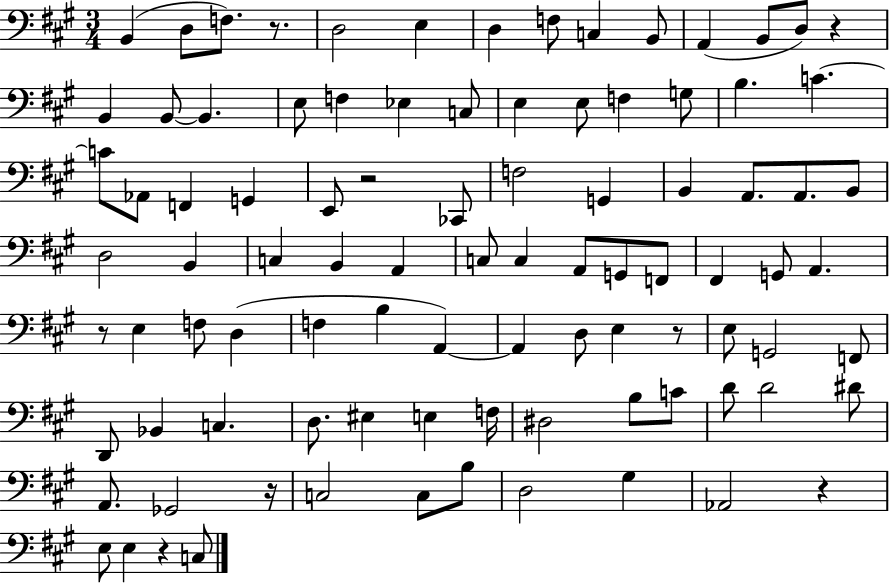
X:1
T:
M:3/4
L:1/8
K:A clef=bass
(B,,2 D, =F,3/2) z3/2 | D,4 E,2 | D,2 =F, =C,2 B,, | (A,,2 B,, D,) z2 |
B,,2 B,,- B,,3 | E, =F,2 _E,2 =C, | E,2 E, =F,2 =G, | B,3 =C3- |
=C _A,, =F,,2 =G,,2 | E,, z4 _C,, | =F,4 =G,,2 | B,,2 A,,3/2 A,,3/2 B,, |
D,4 B,,2 | =C,2 B,,2 A,,2 | =C, =C,2 A,, =G,, =F,, | F,,2 =G,, A,,3 |
z E,2 =F, (D,2 | =F,2 B,2 A,,2-) | A,,2 D, E,2 z | E, =G,,4 =F,, |
D,, _B,,2 =C,3 | D,3/2 ^E,2 =E,2 =F,/2 | ^D,4 B, =C | D D4 ^D |
A,,3/2 _G,,4 z/2 | =C,4 =C, B, | D,4 G,2 | _A,,4 z2 |
E, E,2 z2 =C, |]